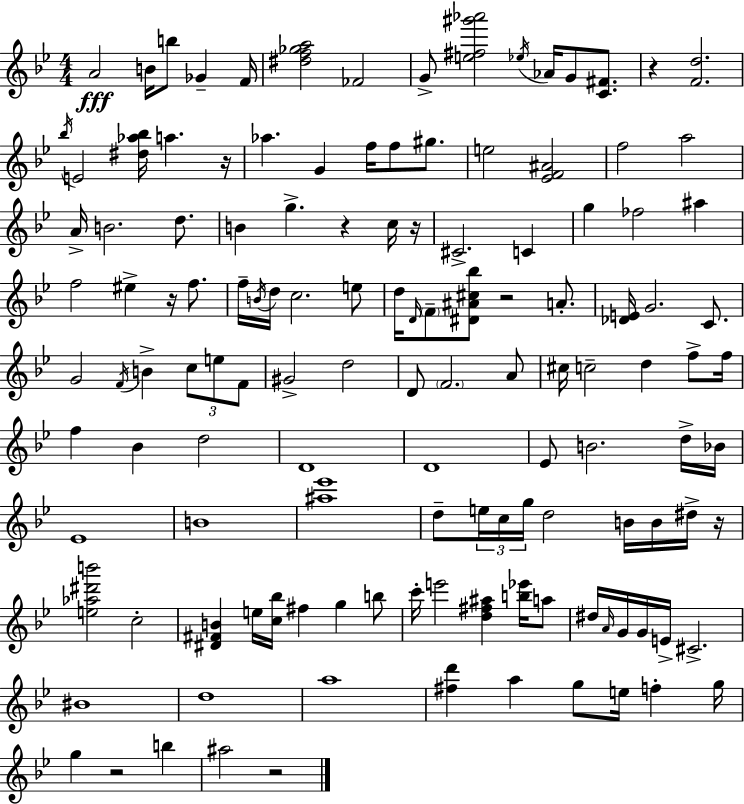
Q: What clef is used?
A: treble